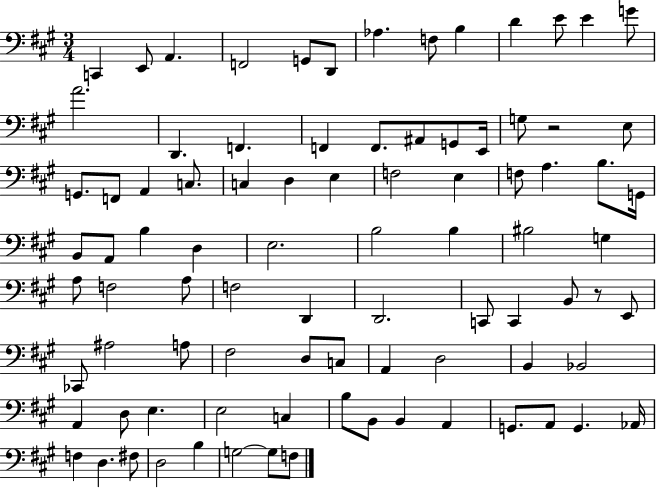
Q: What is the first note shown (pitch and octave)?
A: C2